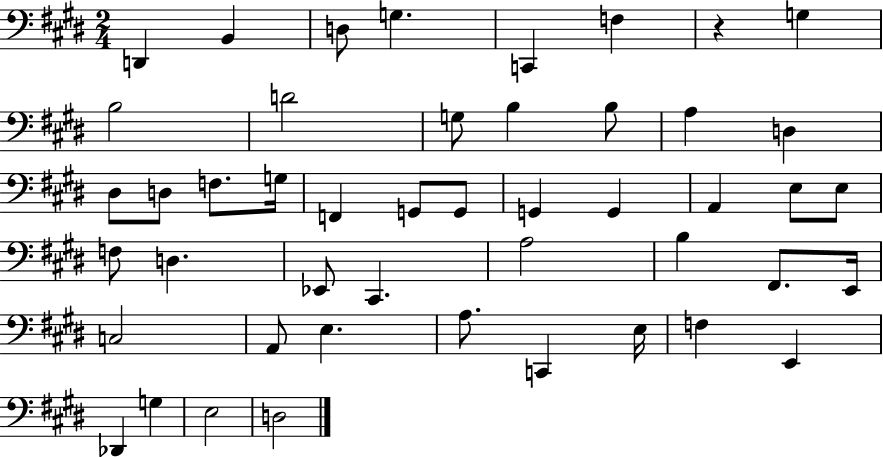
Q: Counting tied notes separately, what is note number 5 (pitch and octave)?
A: C2